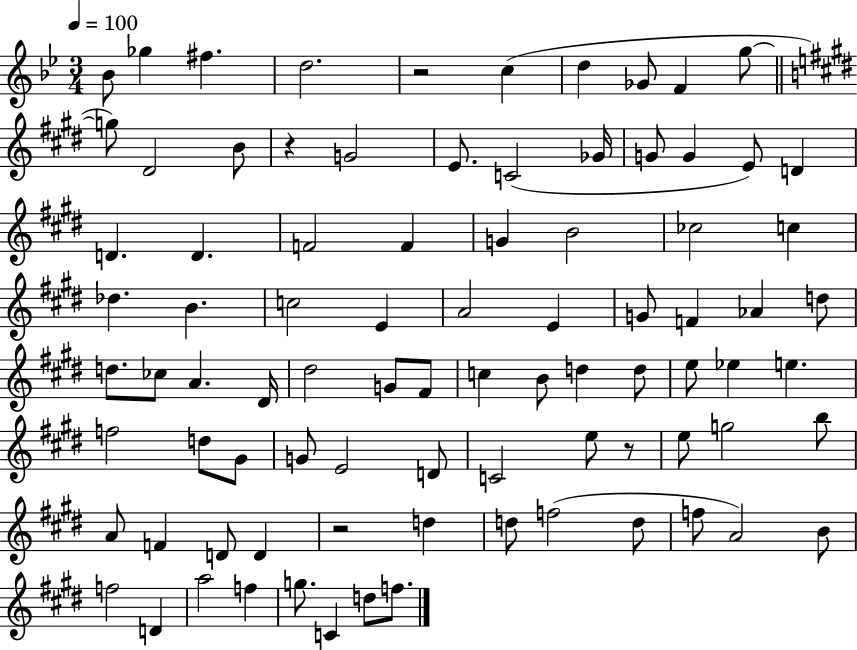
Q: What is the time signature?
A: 3/4